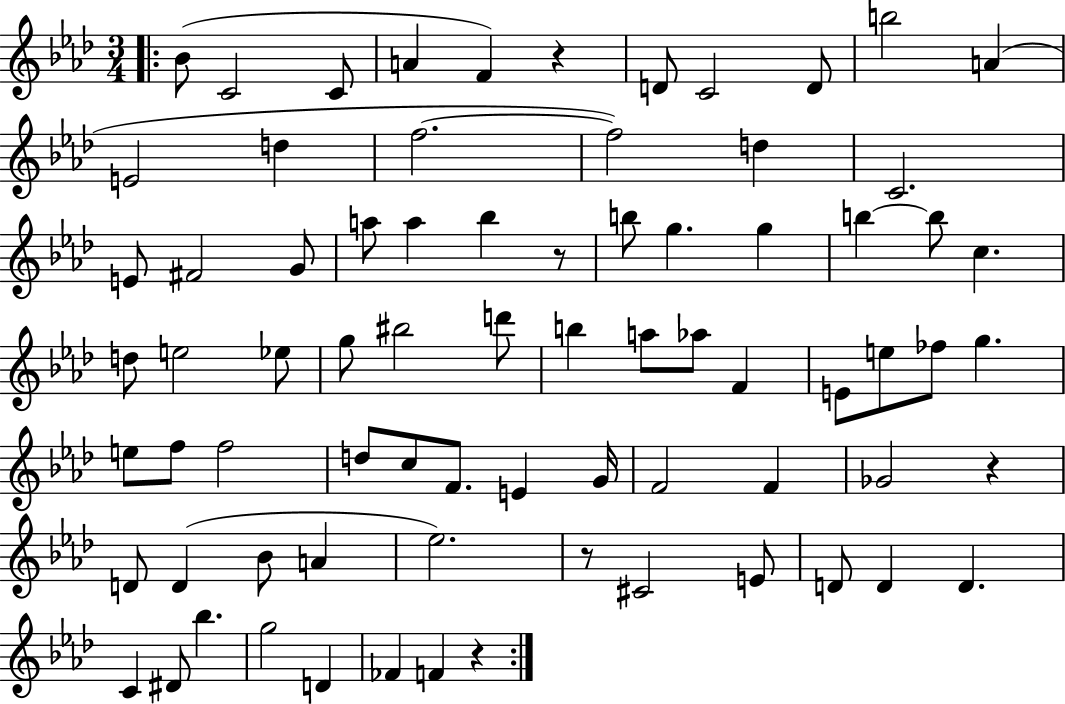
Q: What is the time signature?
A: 3/4